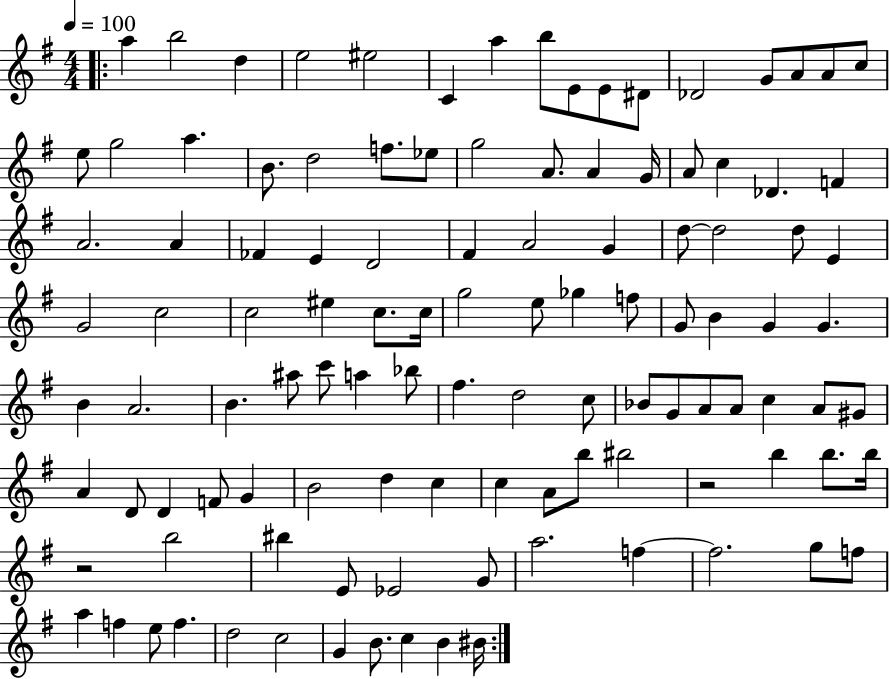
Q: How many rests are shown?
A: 2